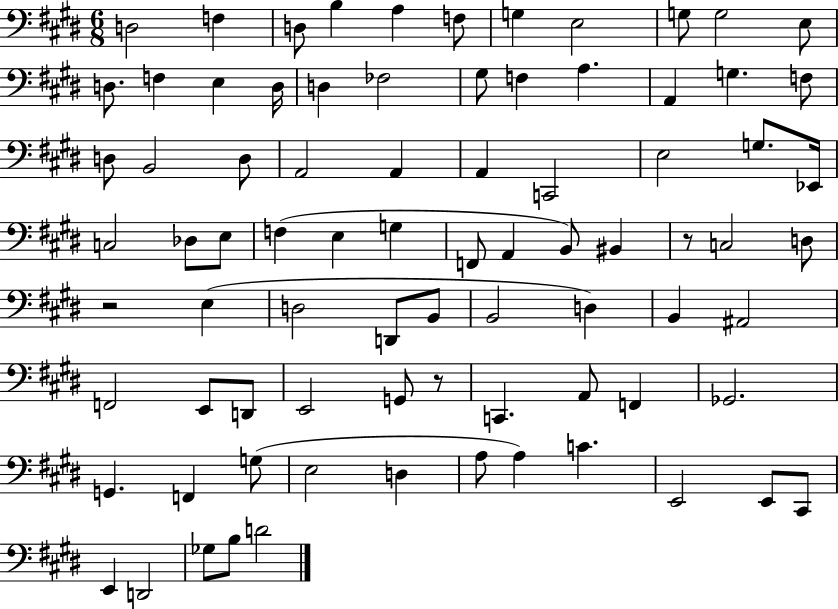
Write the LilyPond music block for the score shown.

{
  \clef bass
  \numericTimeSignature
  \time 6/8
  \key e \major
  d2 f4 | d8 b4 a4 f8 | g4 e2 | g8 g2 e8 | \break d8. f4 e4 d16 | d4 fes2 | gis8 f4 a4. | a,4 g4. f8 | \break d8 b,2 d8 | a,2 a,4 | a,4 c,2 | e2 g8. ees,16 | \break c2 des8 e8 | f4( e4 g4 | f,8 a,4 b,8) bis,4 | r8 c2 d8 | \break r2 e4( | d2 d,8 b,8 | b,2 d4) | b,4 ais,2 | \break f,2 e,8 d,8 | e,2 g,8 r8 | c,4. a,8 f,4 | ges,2. | \break g,4. f,4 g8( | e2 d4 | a8 a4) c'4. | e,2 e,8 cis,8 | \break e,4 d,2 | ges8 b8 d'2 | \bar "|."
}